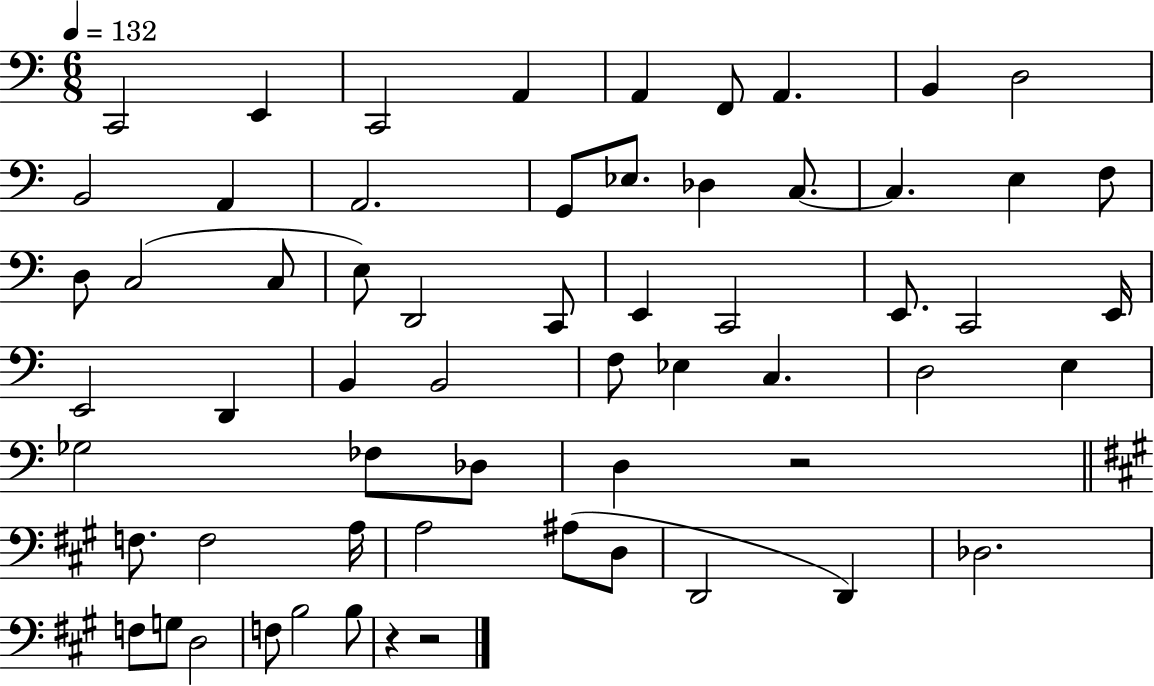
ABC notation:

X:1
T:
M:6/8
L:1/8
Q:1/4=132
K:C clef=bass
C,,4 E,,2 | C,,4 A,,2 | A,,2 F,, A,,3 | B,,2 D,4 |
B,,4 A,,2 | A,,6 | G,, _E,3/2 _D,2 C,3/2- | C,3 E,2 F, |
D, (C,4 C, | E,) D,,4 C,, | E,,2 C,,4 | E,,3/2 C,,4 E,,/2 |
E,,4 D,,2 | B,,2 B,,4 | F, _E,2 C,3 | D,4 E,2 |
_G,4 _F, _D, | D,2 z4 ||
K:A clef=bass
=F,3/2 =F,4 A,/2 | A,4 (^A, D, | D,,4 D,,2) | _D,6 |
=F, =G, D,4 | =F, B,4 B, | z2 z4 |]